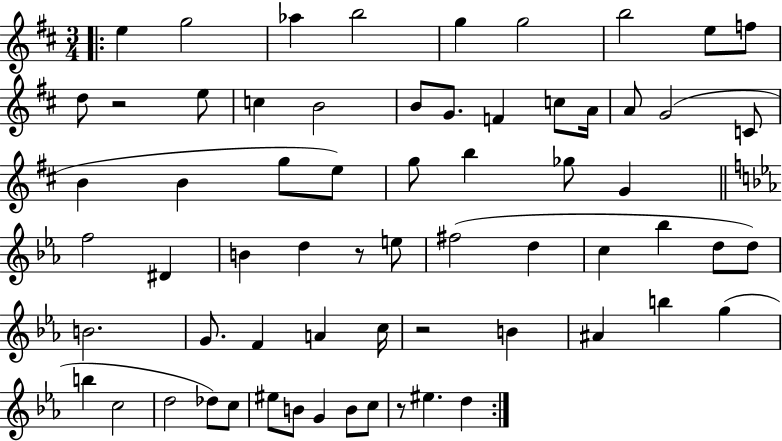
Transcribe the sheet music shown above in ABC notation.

X:1
T:
M:3/4
L:1/8
K:D
|: e2 g4 | _a2 b4 | g2 g4 | b4 e =f |
d z4 e | =c2 B4 | B G3/2 =F2 =c A/2 | A (G4 =C |
B2 B2 g e) | g b2 _g =G2 ||
K:Eb
f4 ^D2 | =B2 d2 z =e | (^f4 d2 | c2 b2 d d) |
=B6 | G3/2 F2 =A2 c/2 | z4 =B2 | ^A2 =b2 (g2 |
=b2 c4 | d4 _d) c | ^e =B G2 =B c | z ^e3 d2 :|